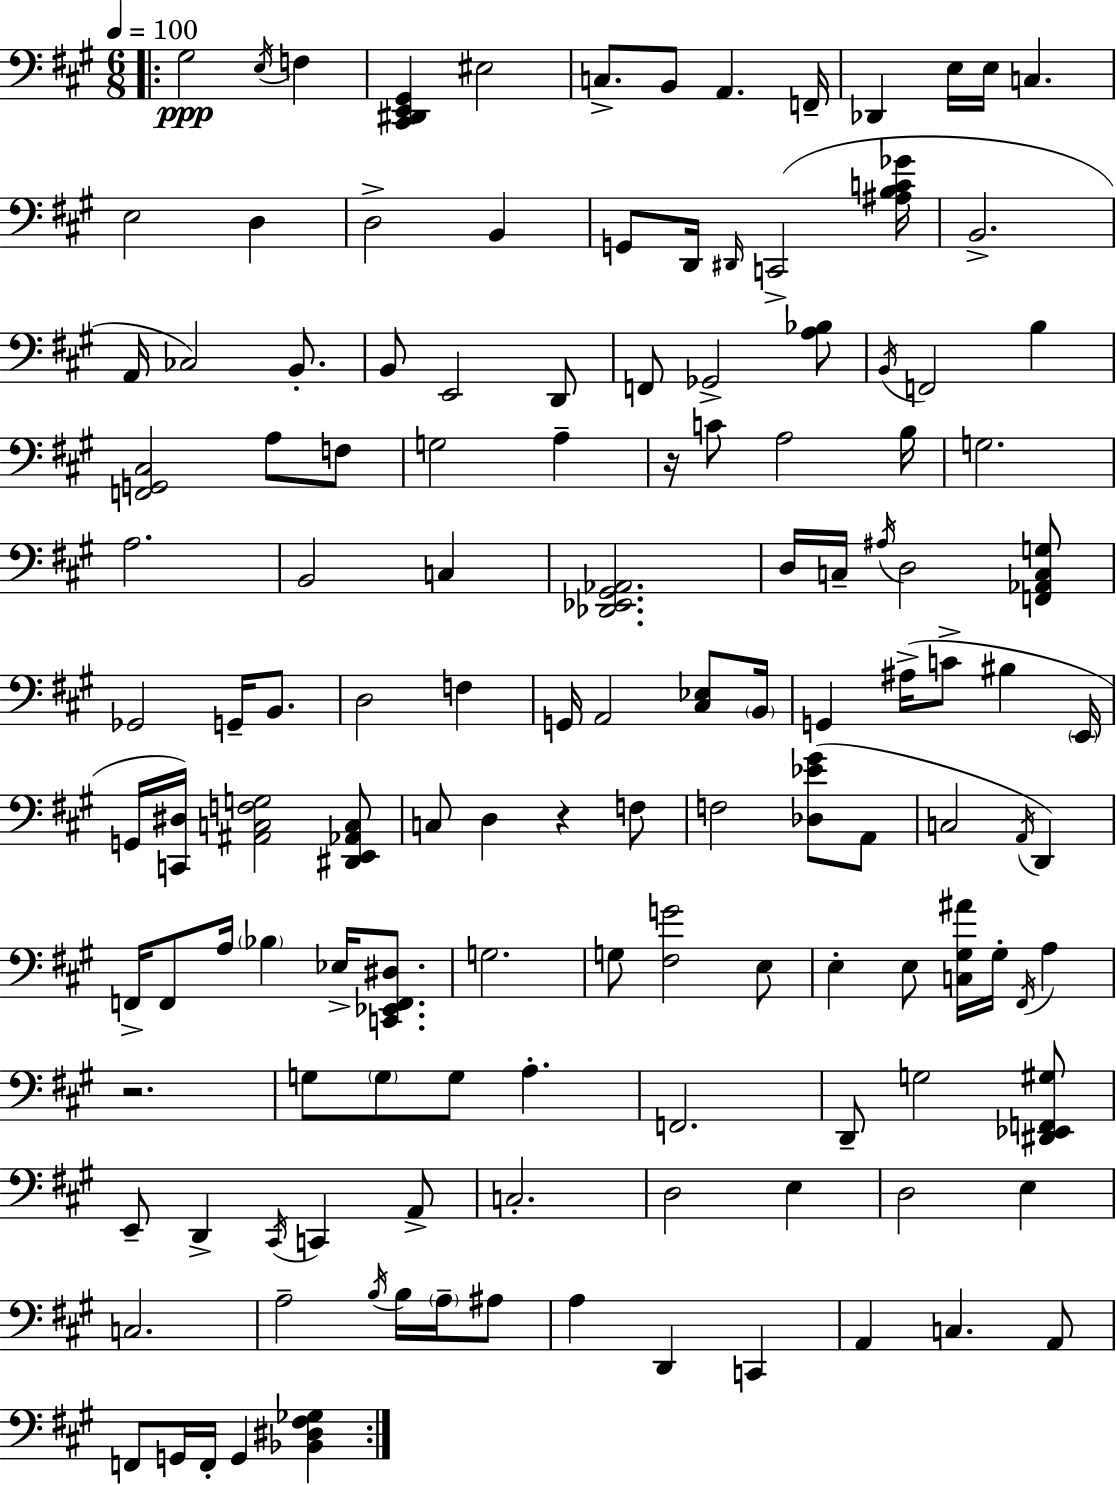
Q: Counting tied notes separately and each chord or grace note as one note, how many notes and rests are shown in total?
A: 134